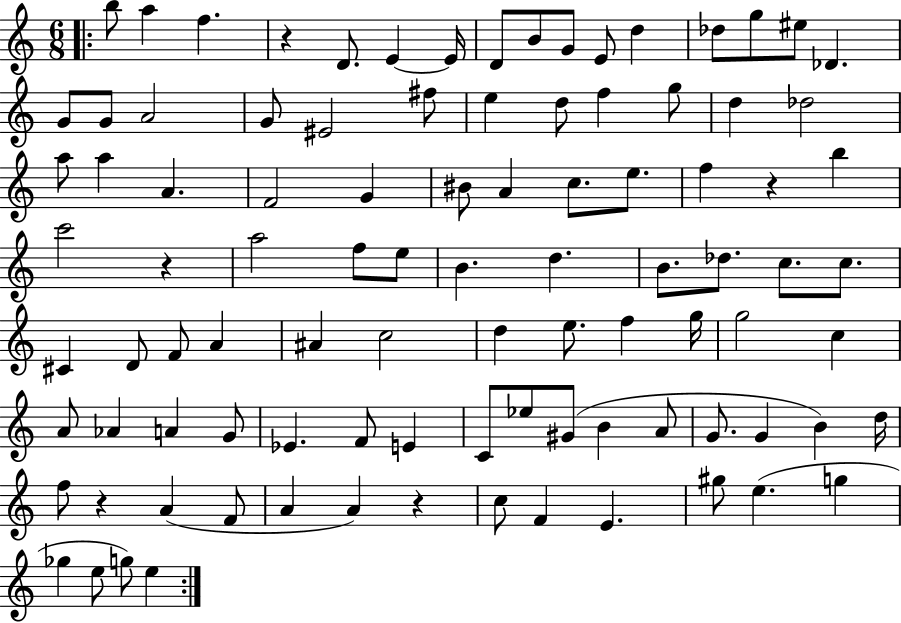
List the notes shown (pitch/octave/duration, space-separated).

B5/e A5/q F5/q. R/q D4/e. E4/q E4/s D4/e B4/e G4/e E4/e D5/q Db5/e G5/e E#5/e Db4/q. G4/e G4/e A4/h G4/e E#4/h F#5/e E5/q D5/e F5/q G5/e D5/q Db5/h A5/e A5/q A4/q. F4/h G4/q B#4/e A4/q C5/e. E5/e. F5/q R/q B5/q C6/h R/q A5/h F5/e E5/e B4/q. D5/q. B4/e. Db5/e. C5/e. C5/e. C#4/q D4/e F4/e A4/q A#4/q C5/h D5/q E5/e. F5/q G5/s G5/h C5/q A4/e Ab4/q A4/q G4/e Eb4/q. F4/e E4/q C4/e Eb5/e G#4/e B4/q A4/e G4/e. G4/q B4/q D5/s F5/e R/q A4/q F4/e A4/q A4/q R/q C5/e F4/q E4/q. G#5/e E5/q. G5/q Gb5/q E5/e G5/e E5/q